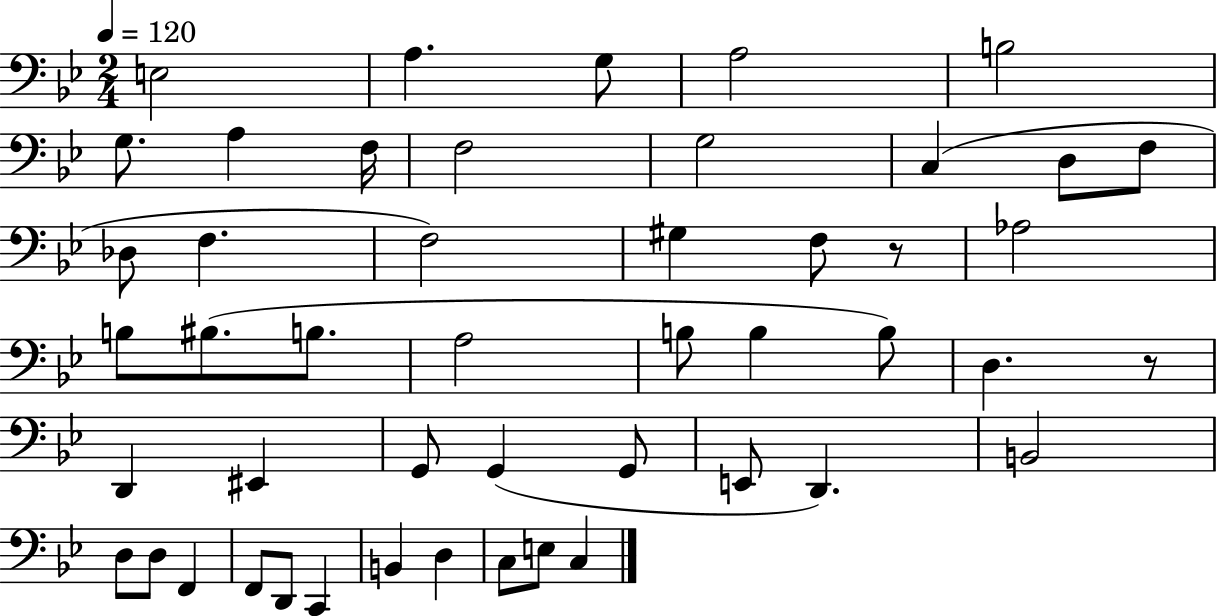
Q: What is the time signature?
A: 2/4